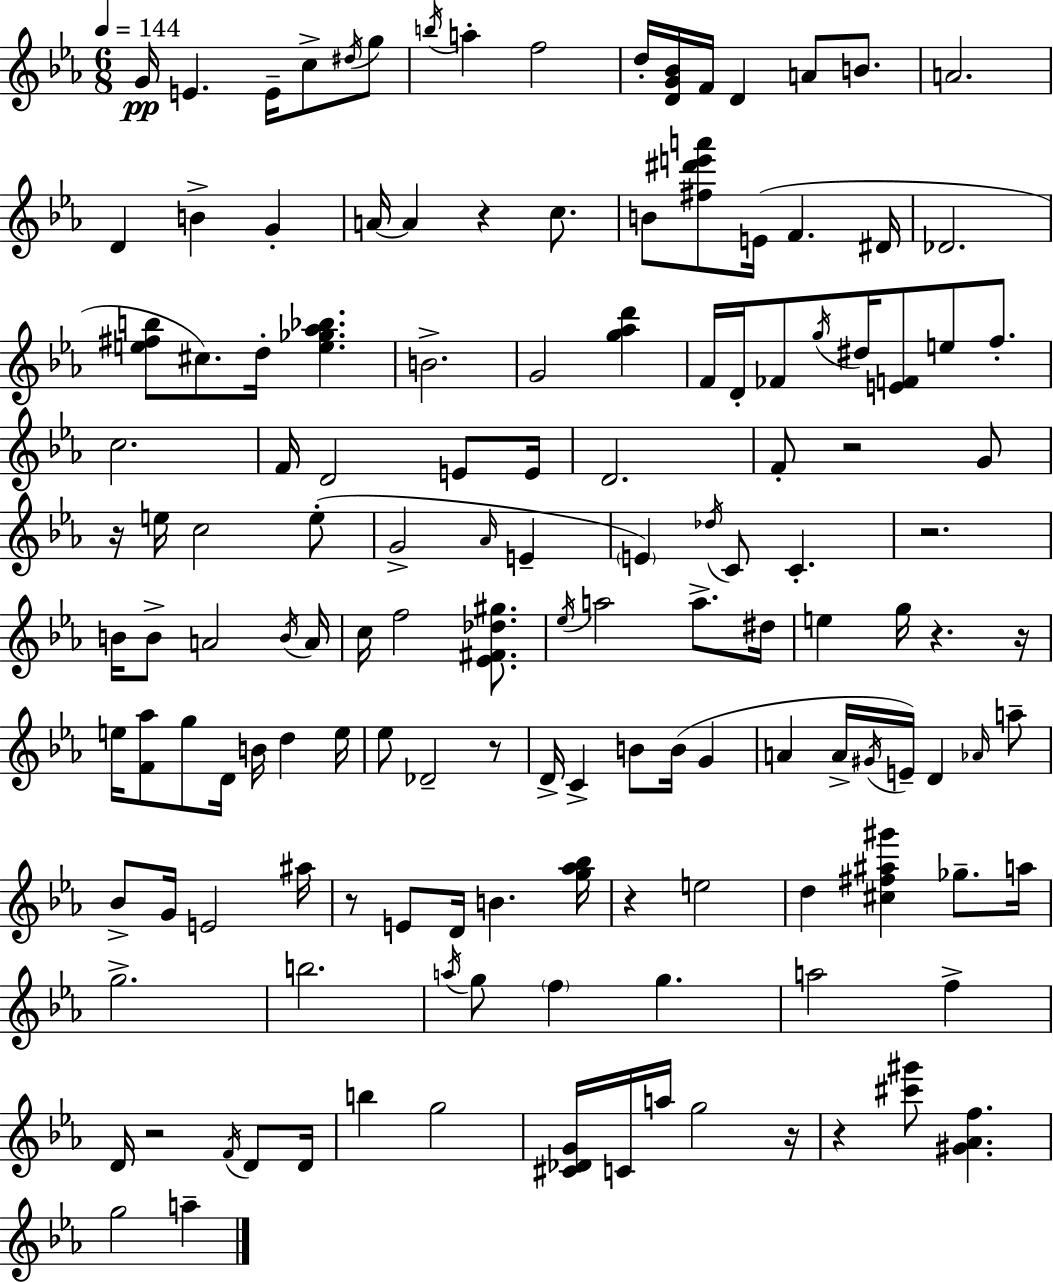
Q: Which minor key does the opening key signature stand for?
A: C minor